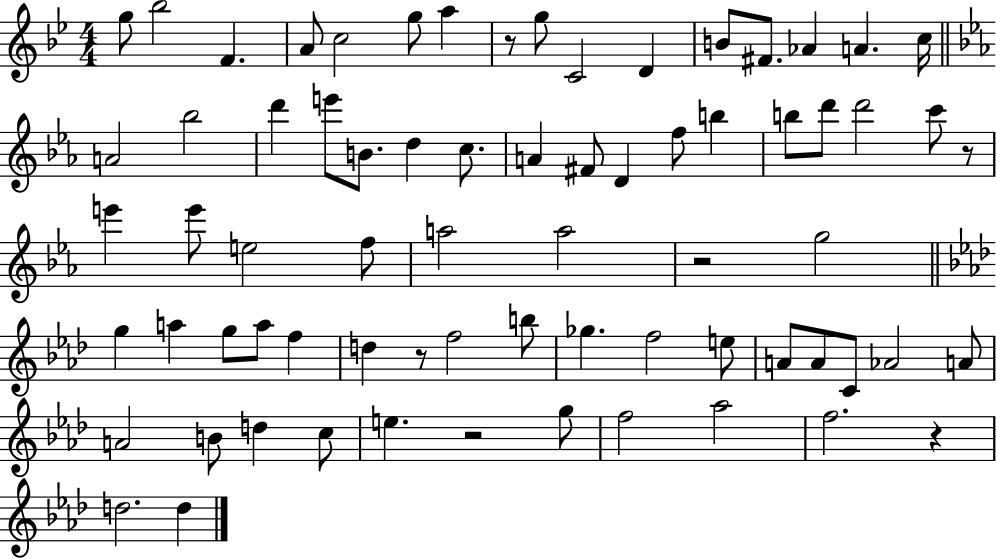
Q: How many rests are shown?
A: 6